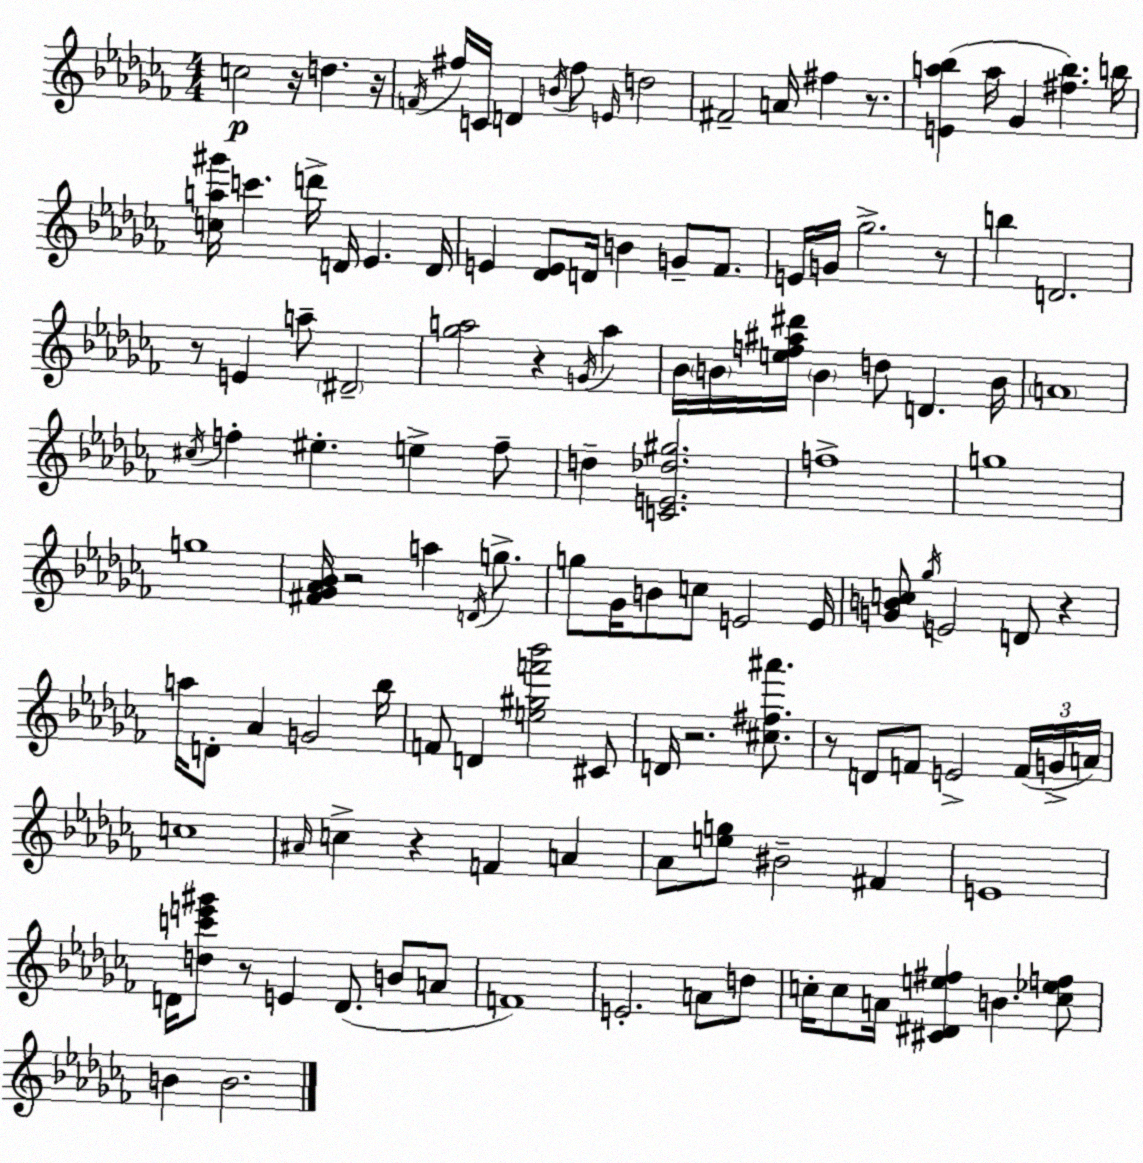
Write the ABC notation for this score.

X:1
T:
M:4/4
L:1/8
K:Abm
!p!=c4 z/2 =d3 z/2 | {/=F/2} ^f/2 =C/2 =D2 {/=B/2} ^f {=E/2} =d4 | !tenuto!^F4 =A/2 ^f2 z3/2 | ([=E=ab]2 =a/2 G2 [^fb]3) =b/2 |
[=c=a^g']/2 =c'3 !accent!=d'/2 =D/2 E3 =D/2 | =E2 [D=E] =D/2 =B2 !tenuto!=G F3/2 | =E/2 =G/2 !accent!_g6 z | =b2 =D6 |
z =E2 !tenuto!=a !tenuto!^D4 | [g=a]4 z2 {/=G/2} =a2 | B/2 =B/2 [=e=f^a^d']/2 =B2 =d =D3 =B/2 | =A8 |
{/^c/2} .=f2 .^e3 !accent!=e2 !tenuto!=f | !tenuto!=d2 [=C=E_d^g]6 | !accent!=f8 | =g8 |
=g8 | [^FGAB]/2 z4 =a2 {/=D/2} !accent!=g3/2 | =g _G/2 =B =c =E4 =E/2 | [=G=B=c] {/_g/2} =E4 =D z2 |
=a/2 .=D _A2 =G4 b/2 | =F =D2 [=e^g=f'b']4 ^C | =D/2 z6 [^c^f^a']3/2 | z =D =F !accent!=E4 (3(=F/2 !accent!=G/2 =A/2) |
=c8 | {^A/2} !accent!=c2 z2 =F2 =A2 | A [=e=g] !tenuto!^B4 ^F2 | =E8 |
=D/2 [=d=c'=e'^g'] z =E2 (=D3/2 =B =A | =F8) | .=E6 =A =d | .=c/2 =c =A/2 [^C^D=e^f]2 =B3 [=c_e=f] |
=B2 =B6 |]